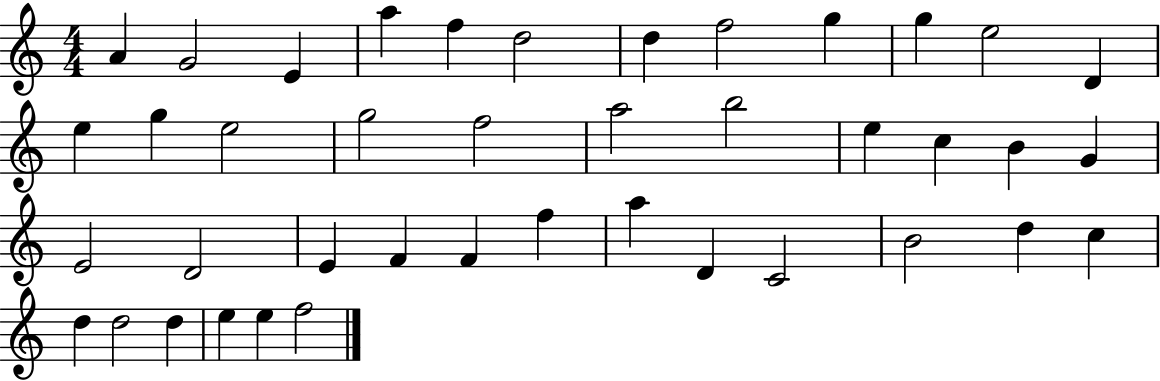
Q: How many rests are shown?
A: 0